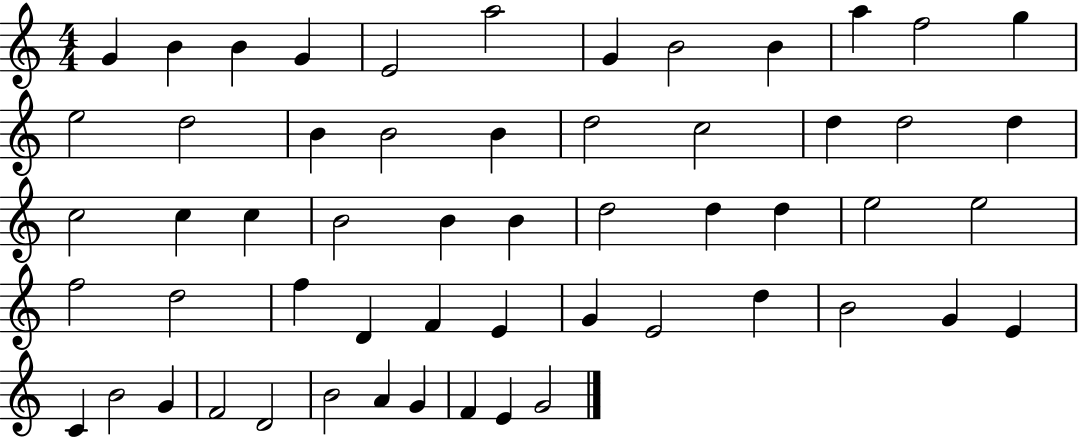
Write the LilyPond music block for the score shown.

{
  \clef treble
  \numericTimeSignature
  \time 4/4
  \key c \major
  g'4 b'4 b'4 g'4 | e'2 a''2 | g'4 b'2 b'4 | a''4 f''2 g''4 | \break e''2 d''2 | b'4 b'2 b'4 | d''2 c''2 | d''4 d''2 d''4 | \break c''2 c''4 c''4 | b'2 b'4 b'4 | d''2 d''4 d''4 | e''2 e''2 | \break f''2 d''2 | f''4 d'4 f'4 e'4 | g'4 e'2 d''4 | b'2 g'4 e'4 | \break c'4 b'2 g'4 | f'2 d'2 | b'2 a'4 g'4 | f'4 e'4 g'2 | \break \bar "|."
}